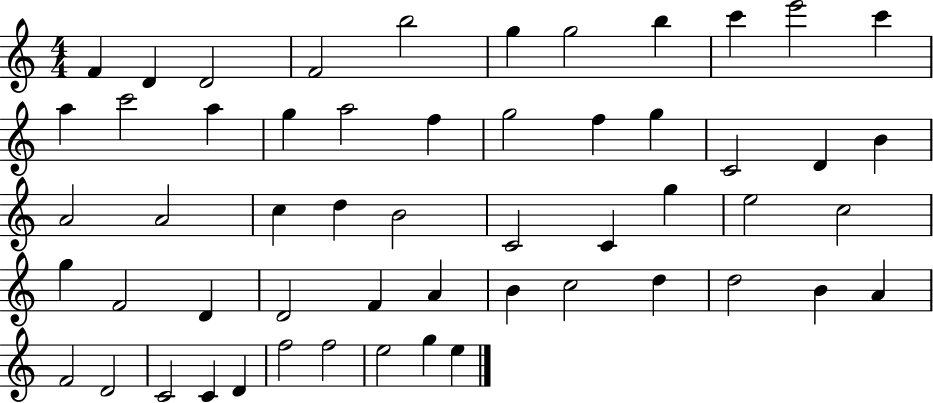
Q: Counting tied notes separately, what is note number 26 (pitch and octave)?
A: C5